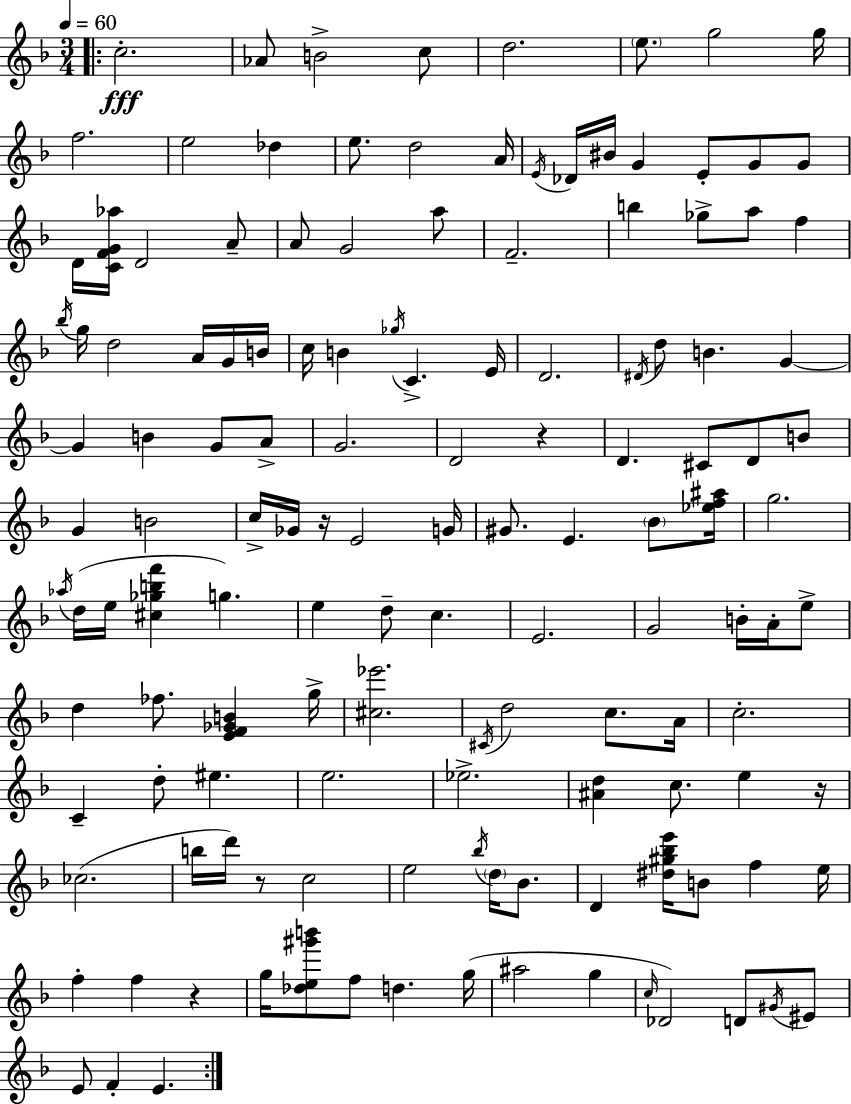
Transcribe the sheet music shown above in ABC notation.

X:1
T:
M:3/4
L:1/8
Q:1/4=60
K:Dm
|: !fff!.c6 | _A !accent!=B4 c | d6 | e3/2 g4 g/2 |
f6 | e4 _d2 | e3/2 d4 A/2 | {/E/2} _D/2 ^B/2 G2 .E G G |
D/2 [CFG_a]/2 D4 !tenuto!=A | A G4 a | !tenuto!F6 | =b2 !accent!_g a f2 |
{/b/2} g/2 d4 A/2 G/2 =B/2 | c/2 =B2 {/_g/2} !accent!C3 E/2 | D6 | {/^D/2} =d =B3 G2- |
G2 =B2 G !accent!A | G6 | D4 z2 | D3 ^C D =B |
G2 =B4 | !accent!c/2 _G/2 z/2 E4 =G/2 | ^G3/2 E3 B [_ef^a]/2 | g6 |
{/_a/2} (d/2 e/2 [^c_g=bf']2 =g3) | e2 !tenuto!d c3 | E6 | G4 .=B/2 .A/2 !accent!e |
d2 _f3/2 [E=F_G=B]2 !accent!=g/2 | [^c_e']6 | {/^C/2} d4 =c3/2 A/2 | .c6 |
!tenuto!C2 .d ^e3 | e6 | !accent!_e6 | [^Ad]2 c3/2 e2 z/2 |
(_c6 | =b/2 d'/2) z c4 | e4 {/b/2} d/2 B3/2 | D2 [^d^gbe']/2 =B f2 e/2 |
.f2 f2 z2 | g/2 [_de^g'=b'] f =d3 (=g/2 | ^a4 g2 | {c/2} _D4) =D {/^G/2} ^E |
E .F2 E3 :|